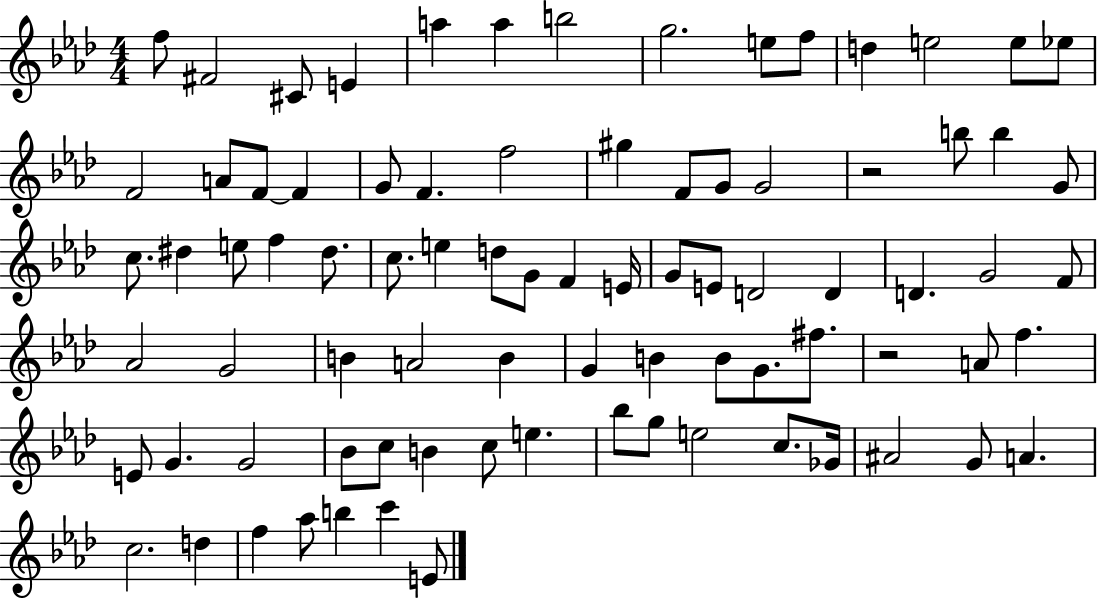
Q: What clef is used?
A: treble